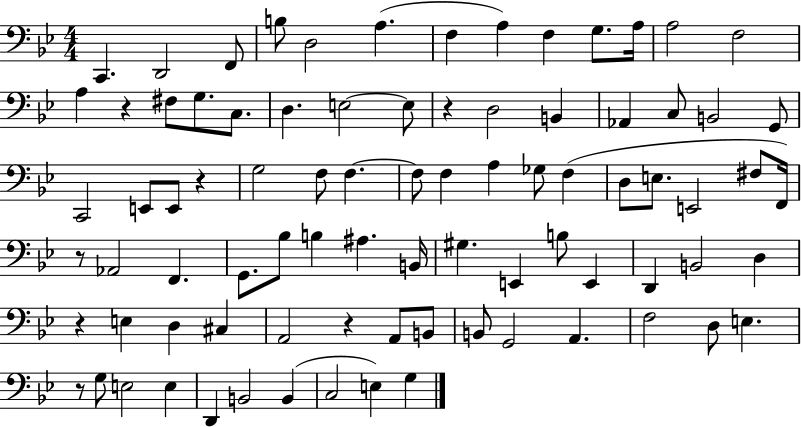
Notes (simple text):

C2/q. D2/h F2/e B3/e D3/h A3/q. F3/q A3/q F3/q G3/e. A3/s A3/h F3/h A3/q R/q F#3/e G3/e. C3/e. D3/q. E3/h E3/e R/q D3/h B2/q Ab2/q C3/e B2/h G2/e C2/h E2/e E2/e R/q G3/h F3/e F3/q. F3/e F3/q A3/q Gb3/e F3/q D3/e E3/e. E2/h F#3/e F2/s R/e Ab2/h F2/q. G2/e. Bb3/e B3/q A#3/q. B2/s G#3/q. E2/q B3/e E2/q D2/q B2/h D3/q R/q E3/q D3/q C#3/q A2/h R/q A2/e B2/e B2/e G2/h A2/q. F3/h D3/e E3/q. R/e G3/e E3/h E3/q D2/q B2/h B2/q C3/h E3/q G3/q